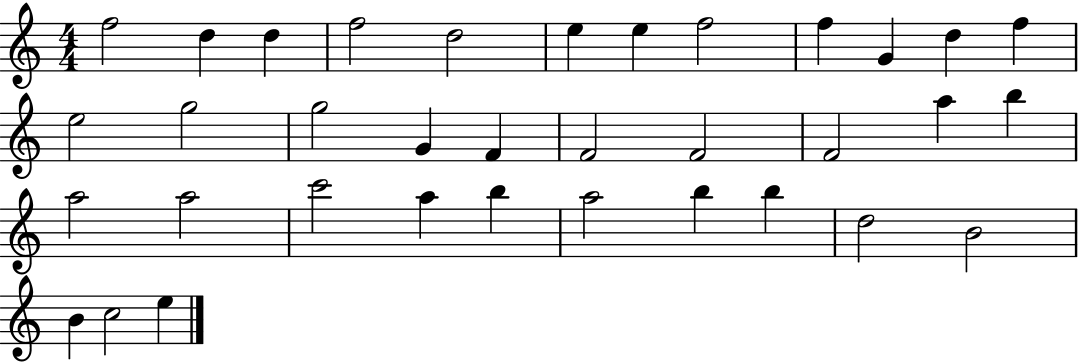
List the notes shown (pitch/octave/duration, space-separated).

F5/h D5/q D5/q F5/h D5/h E5/q E5/q F5/h F5/q G4/q D5/q F5/q E5/h G5/h G5/h G4/q F4/q F4/h F4/h F4/h A5/q B5/q A5/h A5/h C6/h A5/q B5/q A5/h B5/q B5/q D5/h B4/h B4/q C5/h E5/q